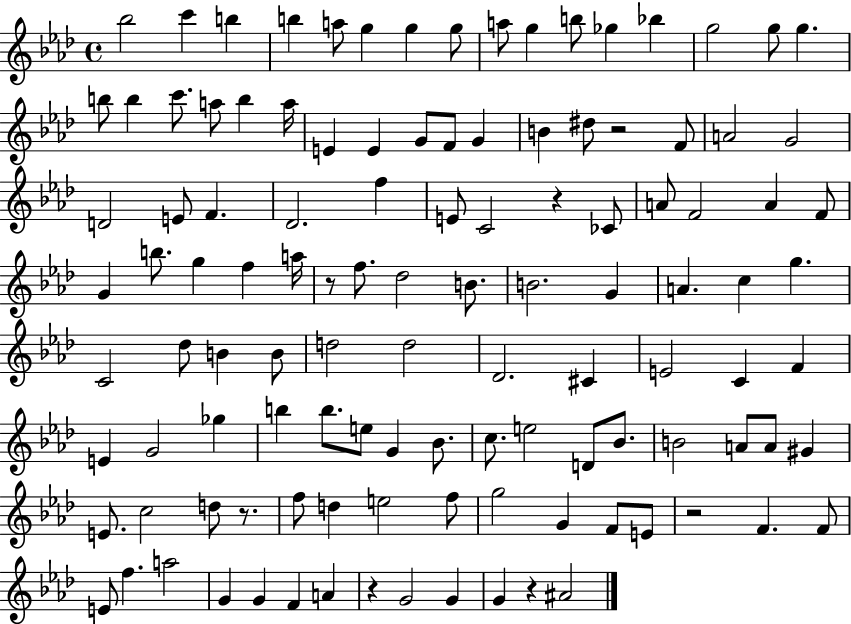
X:1
T:
M:C
L:1/8
K:Ab
b4 c'2 =b2 | =b2 =a g2 g2 g | =a g2 =b _g2 _b2 | g4 g g3 |
=b =b2 c'3/2 =a =b2 =a/2 | =E2 =E2 G F G2 | =B2 ^d z4 F | =A4 G4 |
=D4 =E F3 | D6 f2 | =E C4 z2 _C | =A F4 =A2 F |
G2 =b3/2 g2 f2 =a/2 | z f3/2 d4 =B3/2 | =B6 G2 | =A3 c2 g3 |
C4 d =B2 =B | =d4 =d4 | D6 ^C2 | =E4 C2 F2 |
=E2 G4 _g2 | =b2 =b3/2 =e G2 _B3/2 | c3/2 =e4 =D B3/2 | =B4 =A =A ^G2 |
=E3/2 c4 =d z3/2 | f =d2 =e4 f | g4 G2 F =E | z4 F3 F |
=E f3 =a4 | G2 G2 F2 =A2 | z2 G4 G2 | G2 z2 ^A4 |]